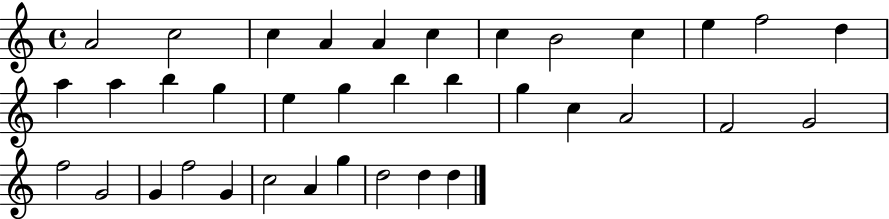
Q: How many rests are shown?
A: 0